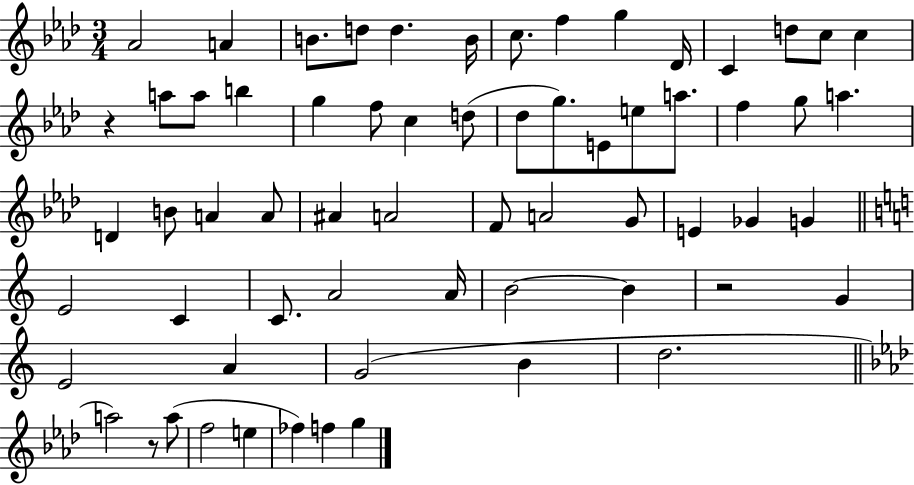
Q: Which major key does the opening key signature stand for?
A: Ab major